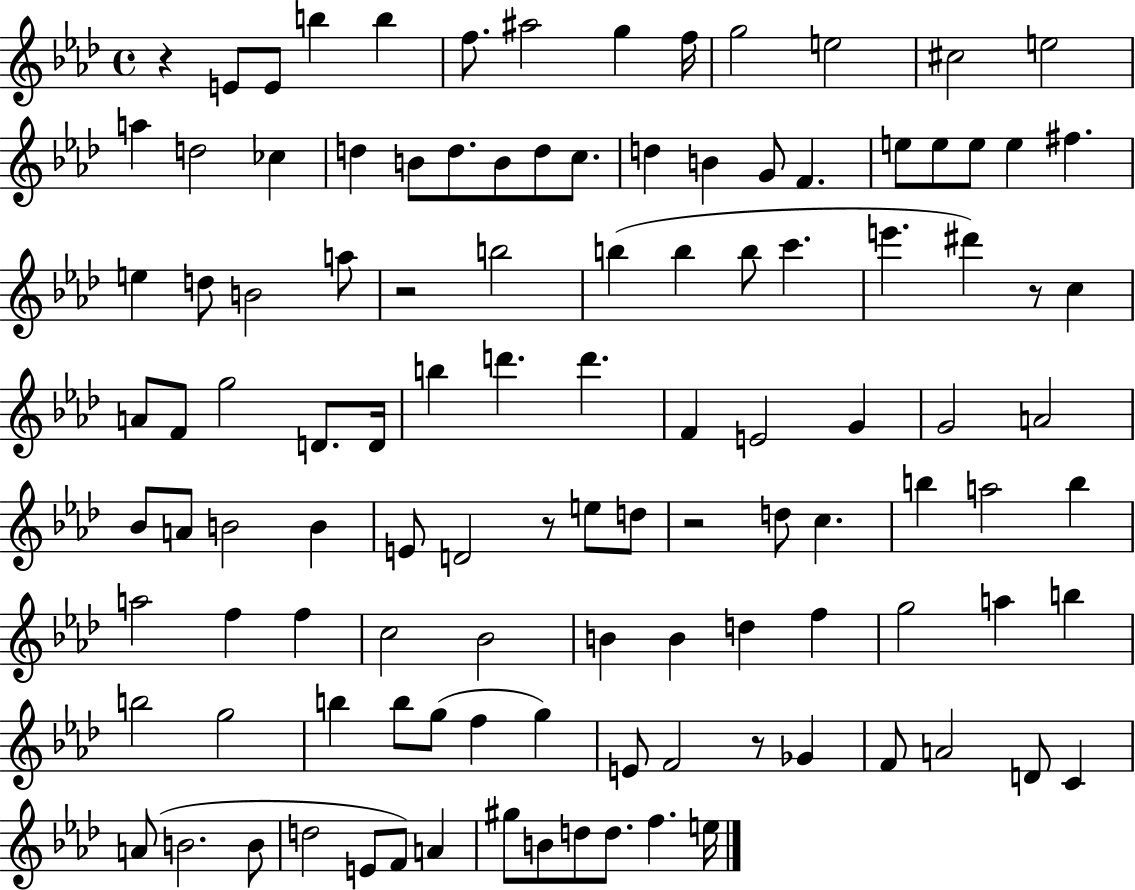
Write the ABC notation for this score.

X:1
T:
M:C
L:1/8
K:Ab
z2 =E =E =b2 =b2 | f3/2 ^a4 g2 f/2 | g4 =e4 | ^c4 =e4 |
=a2 =d4 _c2 | =d2 =B =d3/2 =B =d c3/2 | =d2 =B2 G F3 | =e =e =e =e2 ^f3 |
=e2 =d =B4 =a | z4 =b4 | (=b2 =b2 =b c'3 | =e'3 ^d'2) z c2 |
=A F g4 =D3/2 =D/2 | =b2 =d'3 =d'3 | F2 =E4 G2 | G4 =A4 |
B =A =B4 =B2 | =E =D4 z =e =d | z4 =d c3 | =b2 =a4 =b2 |
=a4 f2 f2 | c4 B4 | =B2 =B2 =d2 f2 | g4 =a2 =b2 |
=b4 g4 | =b2 =b (g f2 g2) | =E F4 z _G2 | F =A4 =D C2 |
(=A =B6 =B | =d4 =E F) =A2 | ^g =B =d =d3/2 f3 =e/2 |]